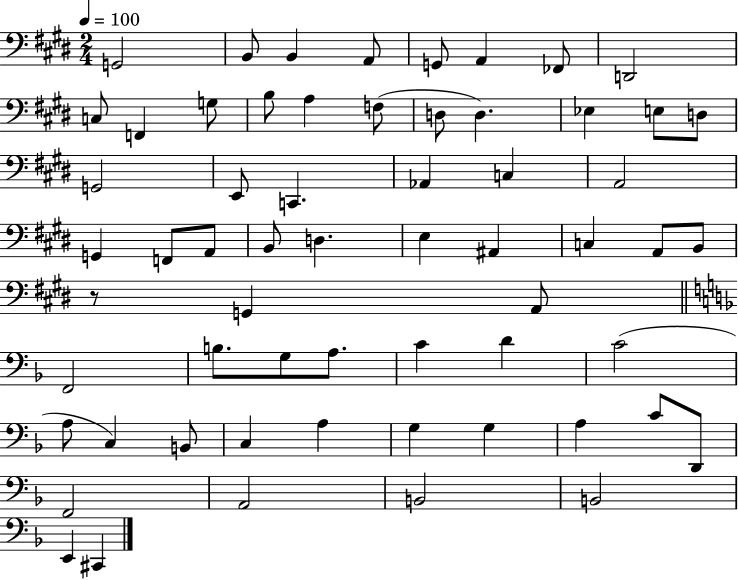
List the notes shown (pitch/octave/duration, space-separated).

G2/h B2/e B2/q A2/e G2/e A2/q Fb2/e D2/h C3/e F2/q G3/e B3/e A3/q F3/e D3/e D3/q. Eb3/q E3/e D3/e G2/h E2/e C2/q. Ab2/q C3/q A2/h G2/q F2/e A2/e B2/e D3/q. E3/q A#2/q C3/q A2/e B2/e R/e G2/q A2/e F2/h B3/e. G3/e A3/e. C4/q D4/q C4/h A3/e C3/q B2/e C3/q A3/q G3/q G3/q A3/q C4/e D2/e F2/h A2/h B2/h B2/h E2/q C#2/q